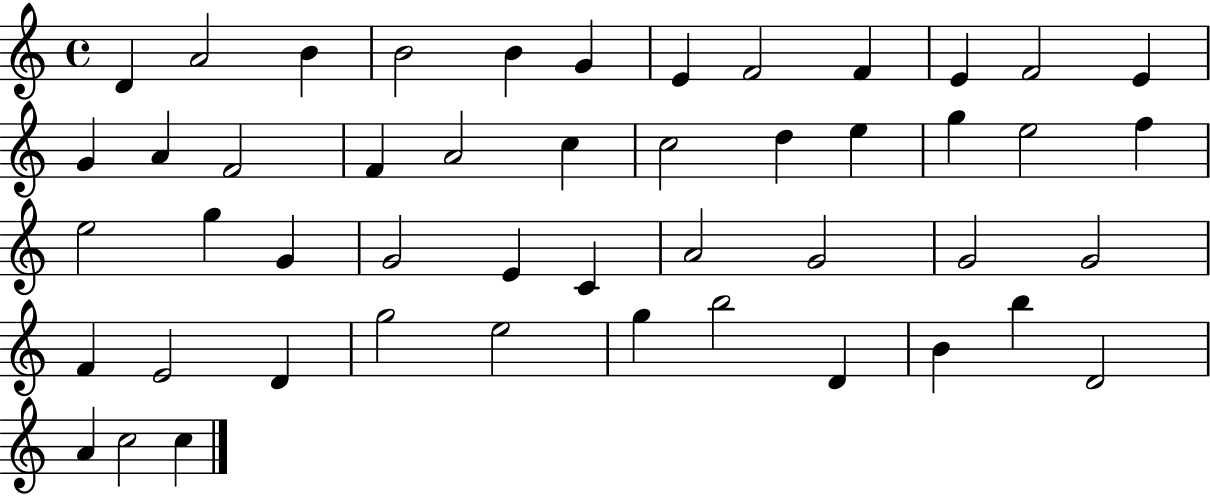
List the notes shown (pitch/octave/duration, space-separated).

D4/q A4/h B4/q B4/h B4/q G4/q E4/q F4/h F4/q E4/q F4/h E4/q G4/q A4/q F4/h F4/q A4/h C5/q C5/h D5/q E5/q G5/q E5/h F5/q E5/h G5/q G4/q G4/h E4/q C4/q A4/h G4/h G4/h G4/h F4/q E4/h D4/q G5/h E5/h G5/q B5/h D4/q B4/q B5/q D4/h A4/q C5/h C5/q